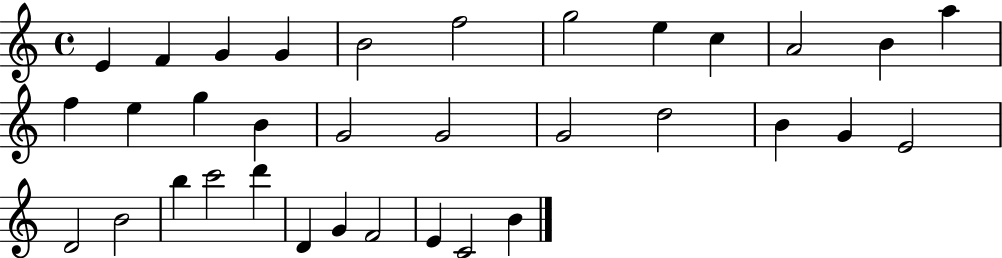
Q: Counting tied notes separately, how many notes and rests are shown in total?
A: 34